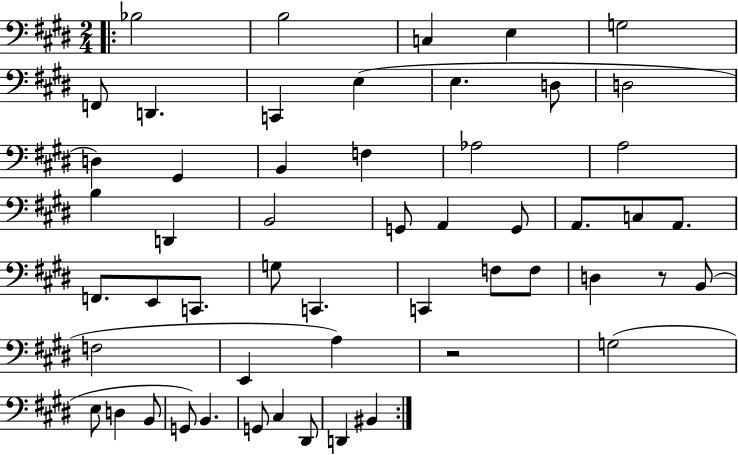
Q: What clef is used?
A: bass